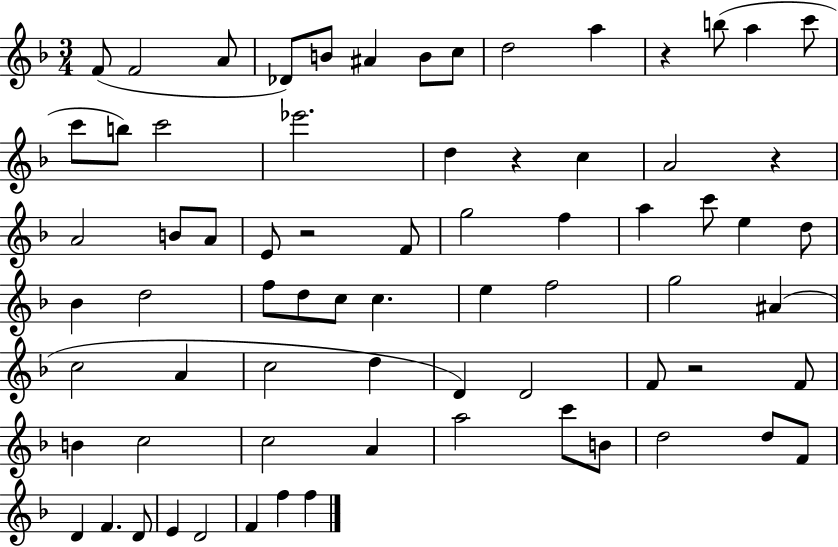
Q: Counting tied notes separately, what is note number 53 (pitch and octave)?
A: A4